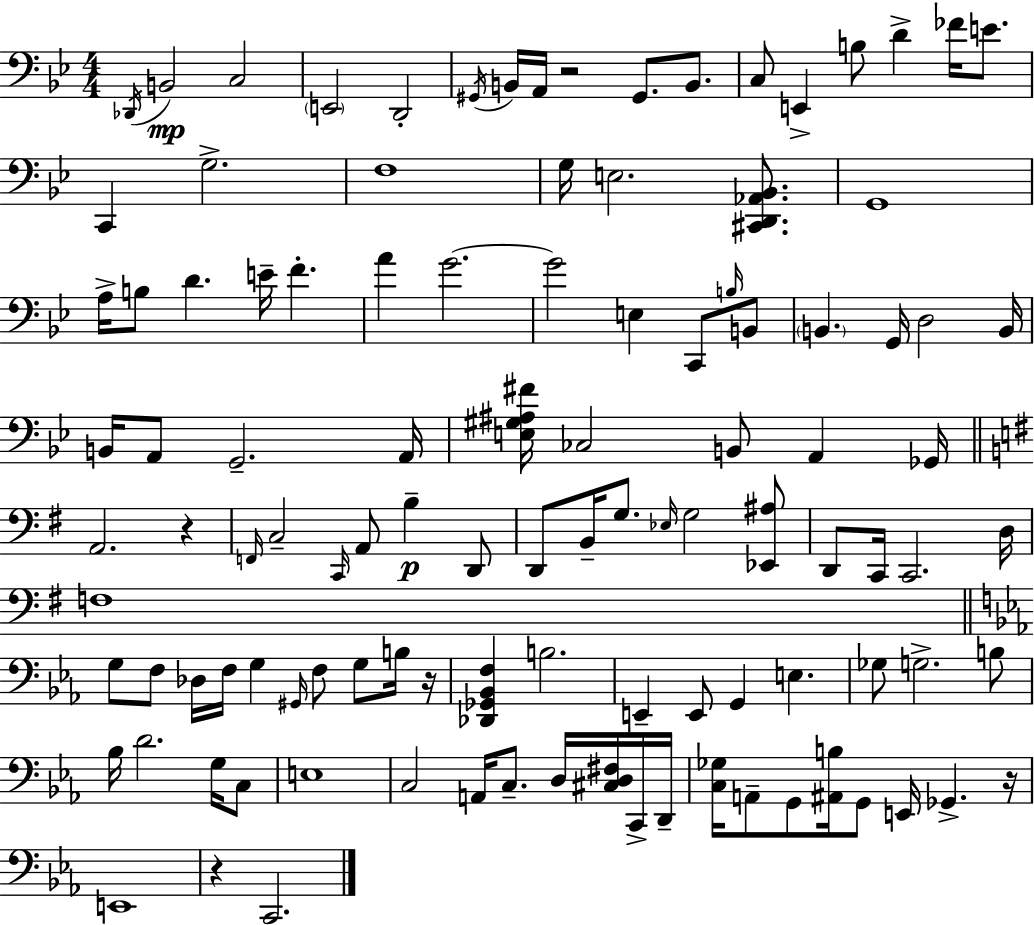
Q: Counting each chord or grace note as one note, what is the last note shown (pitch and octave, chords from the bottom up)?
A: C2